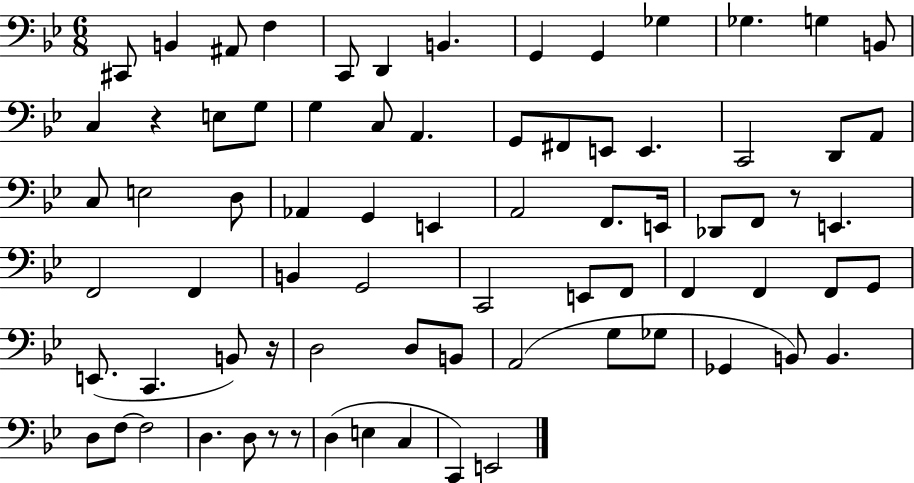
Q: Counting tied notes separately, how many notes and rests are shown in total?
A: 76